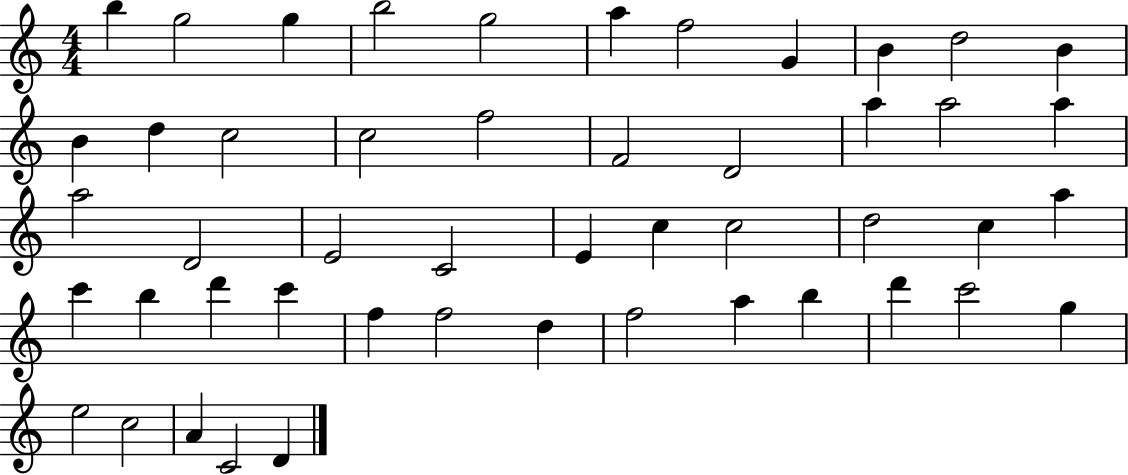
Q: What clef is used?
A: treble